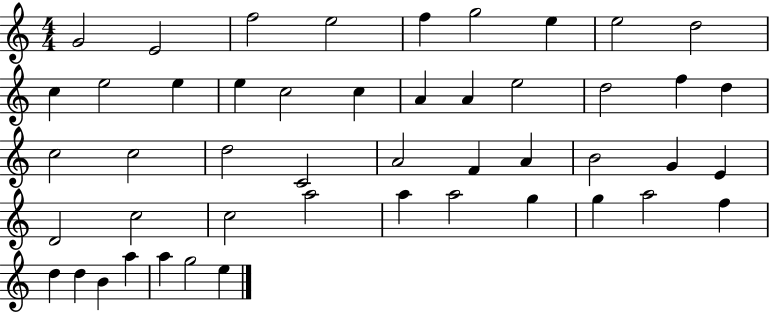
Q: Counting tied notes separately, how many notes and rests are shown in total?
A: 48